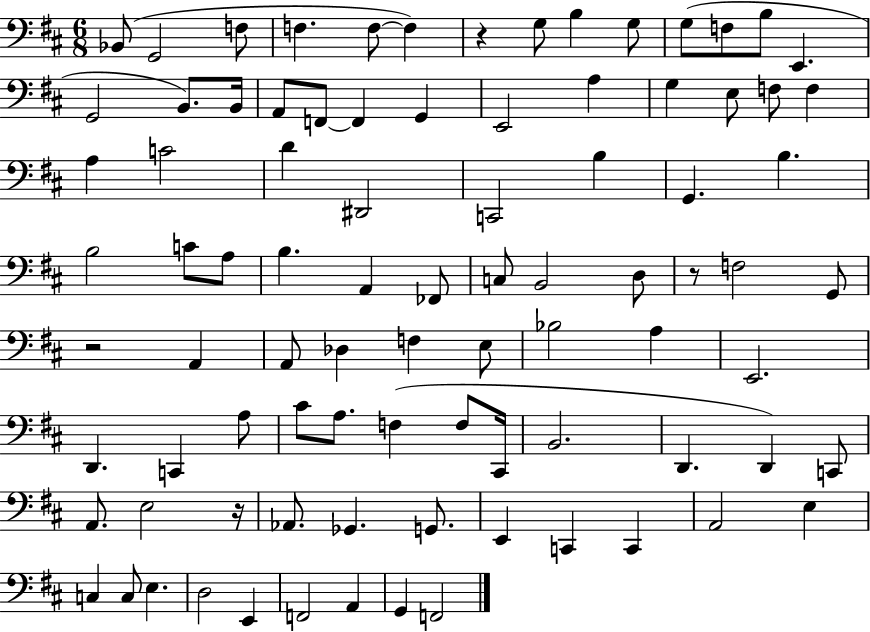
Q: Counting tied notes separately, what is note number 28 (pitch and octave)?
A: C4